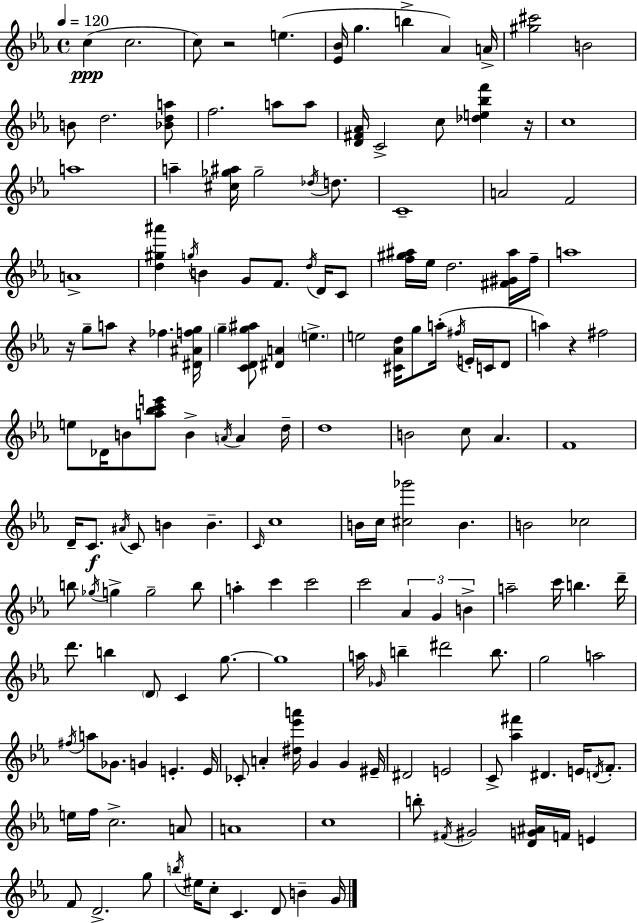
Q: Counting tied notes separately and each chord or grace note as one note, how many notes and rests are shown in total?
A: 167